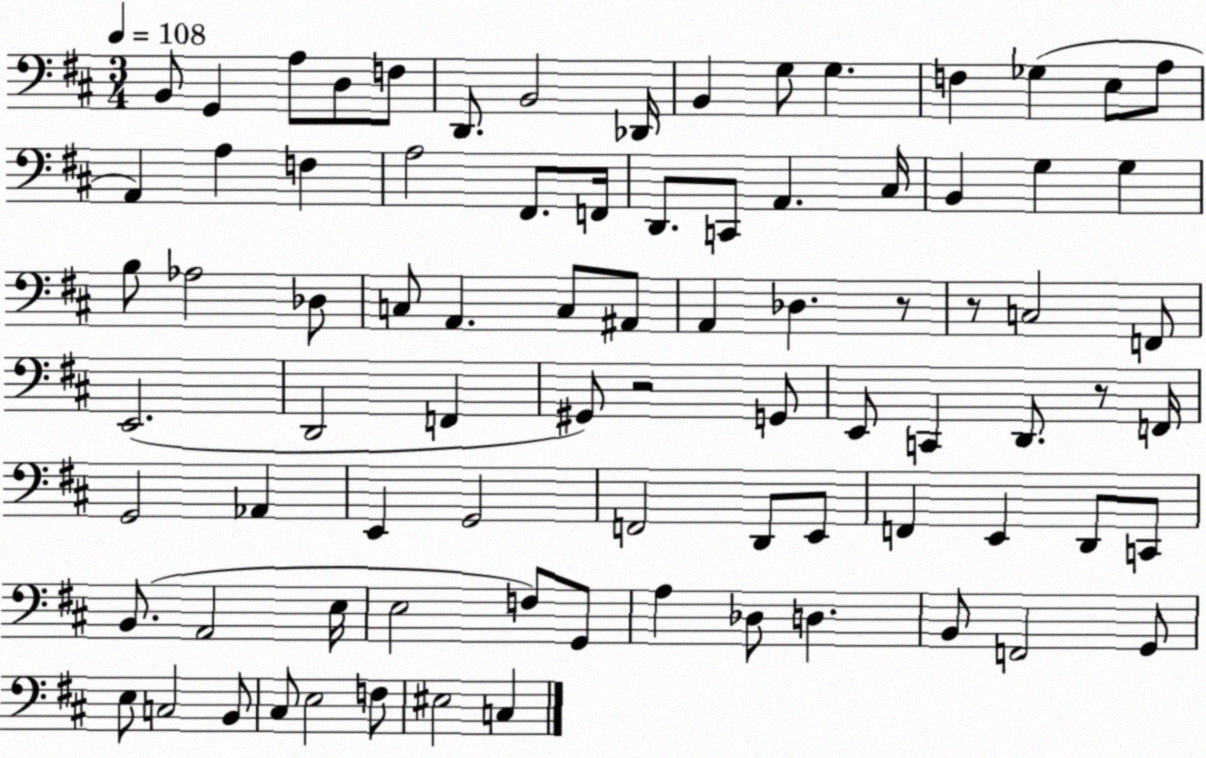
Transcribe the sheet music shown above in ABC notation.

X:1
T:
M:3/4
L:1/8
Q:1/4=108
K:D clef=bass
B,, G,,2 A, D, =F, | D,,3/2 B,,4 _D,,/2 | B,,2 G, G,3 | =F,2 (_G,2 E, A, |
A,,2) A,2 =F,2 | A,4 F,,3/2 =F,,/2 | D,,3/2 =C,, A,,3 ^C,/2 | B,,2 G,2 G,2 |
B, _A,4 _D, | =C, A,,3 =C, ^A,, | A,,2 _D,3 z | z =C,4 =F,, |
(E,,6 | D,,4 =F,,2 | ^G,,) z4 =G,, | E,, =C,,2 D,,3/2 z =F,,/2 |
G,,4 _A,,2 | E,,2 G,,4 | =F,,4 D,, E,, | =F,,2 E,,2 D,, =C,, |
(B,,3/2 A,,4 E,/2 | E,4 =F,) G,, | A,2 _D, =D,3 | B,, =F,,4 G,, |
E, =C,4 B,, | C, E,4 =F, | ^E,4 =C,2 |]